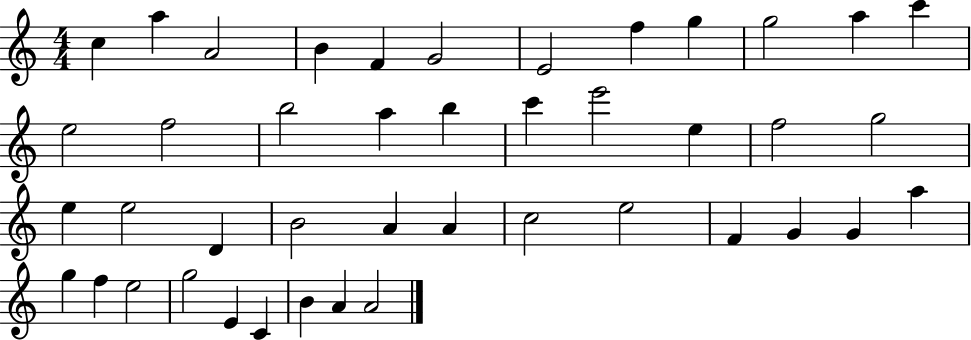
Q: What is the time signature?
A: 4/4